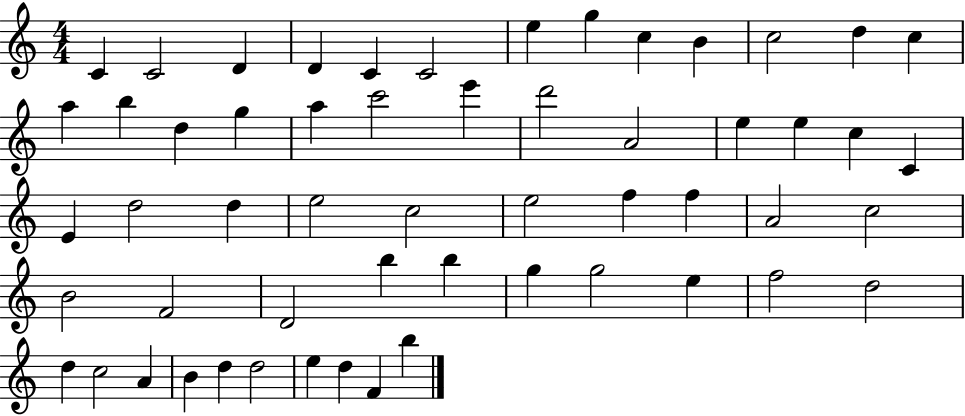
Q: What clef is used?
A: treble